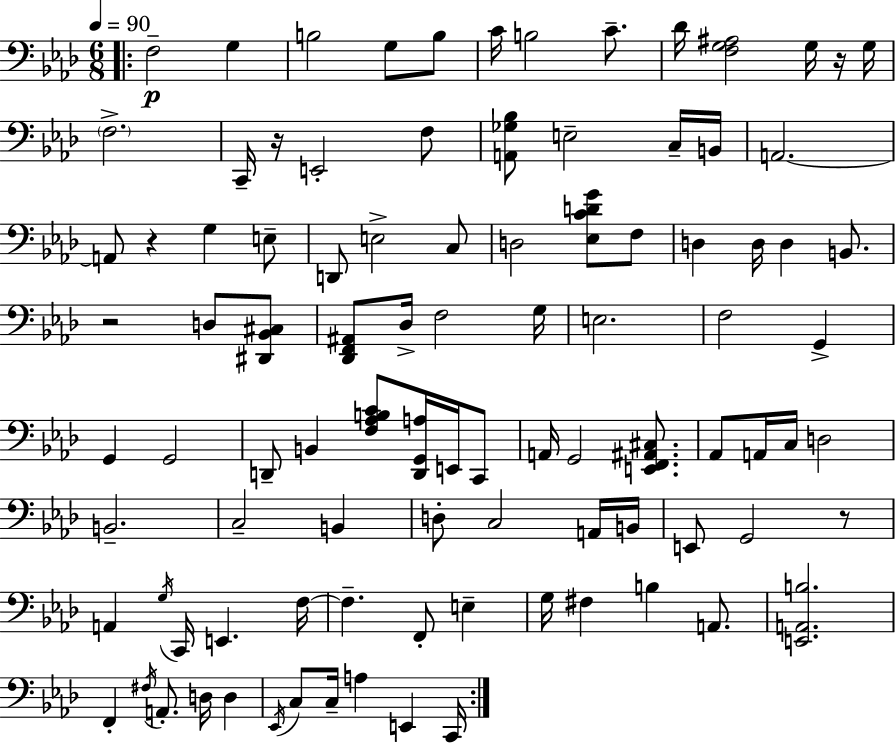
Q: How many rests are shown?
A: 5